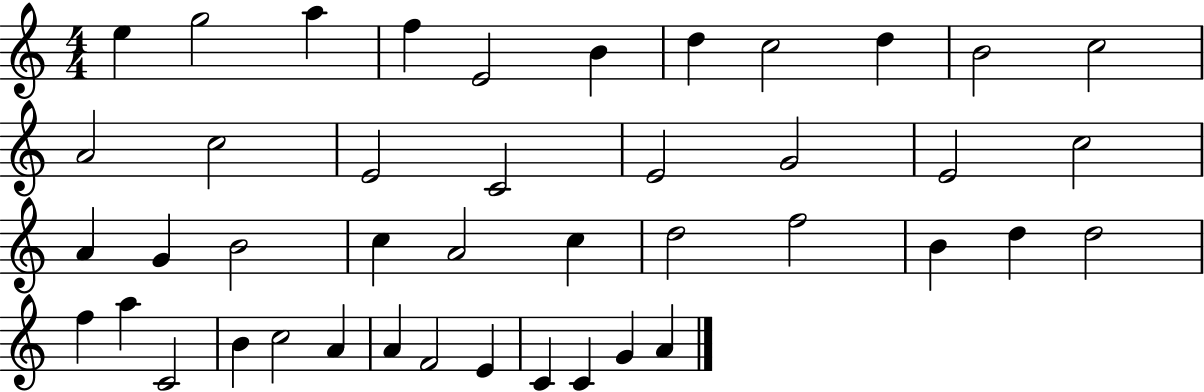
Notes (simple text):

E5/q G5/h A5/q F5/q E4/h B4/q D5/q C5/h D5/q B4/h C5/h A4/h C5/h E4/h C4/h E4/h G4/h E4/h C5/h A4/q G4/q B4/h C5/q A4/h C5/q D5/h F5/h B4/q D5/q D5/h F5/q A5/q C4/h B4/q C5/h A4/q A4/q F4/h E4/q C4/q C4/q G4/q A4/q